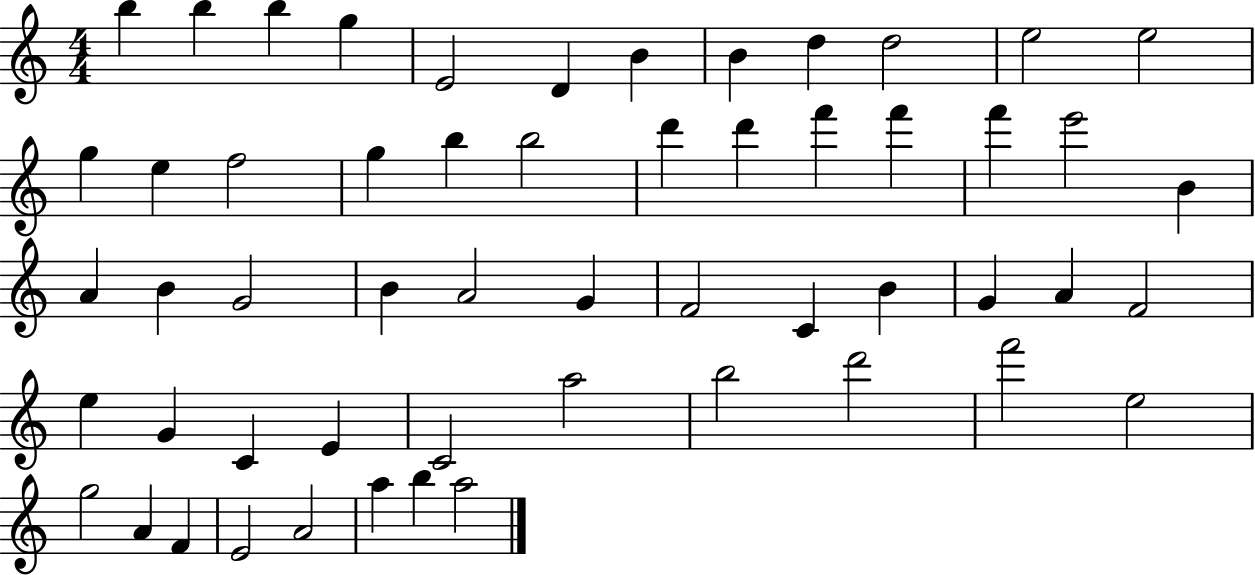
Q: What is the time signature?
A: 4/4